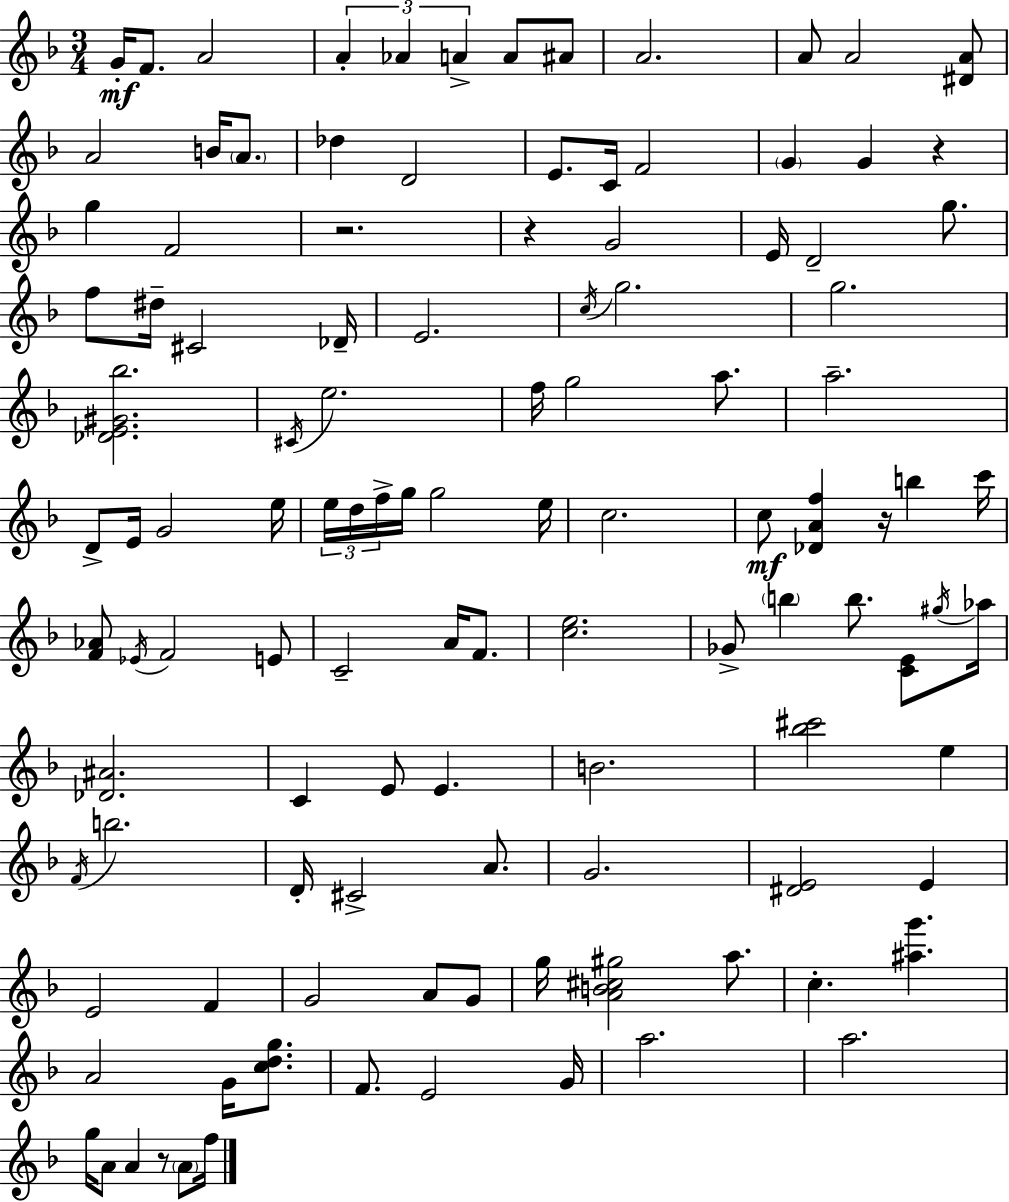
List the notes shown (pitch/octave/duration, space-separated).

G4/s F4/e. A4/h 3(A4/q Ab4/q A4/q) A4/e A#4/e A4/h. A4/e A4/h [D#4,A4]/e A4/h B4/s A4/e. Db5/q D4/h E4/e. C4/s F4/h G4/q G4/q R/q G5/q F4/h R/h. R/q G4/h E4/s D4/h G5/e. F5/e D#5/s C#4/h Db4/s E4/h. {C5/s} G5/h. G5/h. [Db4,E4,G#4,Bb5]/h. {C#4/s} E5/h. F5/s G5/h A5/e. A5/h. D4/e E4/s G4/h E5/s 3(E5/s D5/s F5/s) G5/s G5/h E5/s C5/h. C5/e [Db4,A4,F5]/q R/s B5/q C6/s [F4,Ab4]/e {Eb4/s} F4/h E4/e C4/h A4/s F4/e. [C5,E5]/h. Gb4/e B5/q B5/e. [C4,E4]/e {G#5/s} Ab5/s [Db4,A#4]/h. C4/q E4/e E4/q. B4/h. [Bb5,C#6]/h E5/q {F4/s} B5/h. D4/s C#4/h A4/e. G4/h. [D#4,E4]/h E4/q E4/h F4/q G4/h A4/e G4/e G5/s [A4,B4,C#5,G#5]/h A5/e. C5/q. [A#5,G6]/q. A4/h G4/s [C5,D5,G5]/e. F4/e. E4/h G4/s A5/h. A5/h. G5/s A4/e A4/q R/e A4/e F5/s